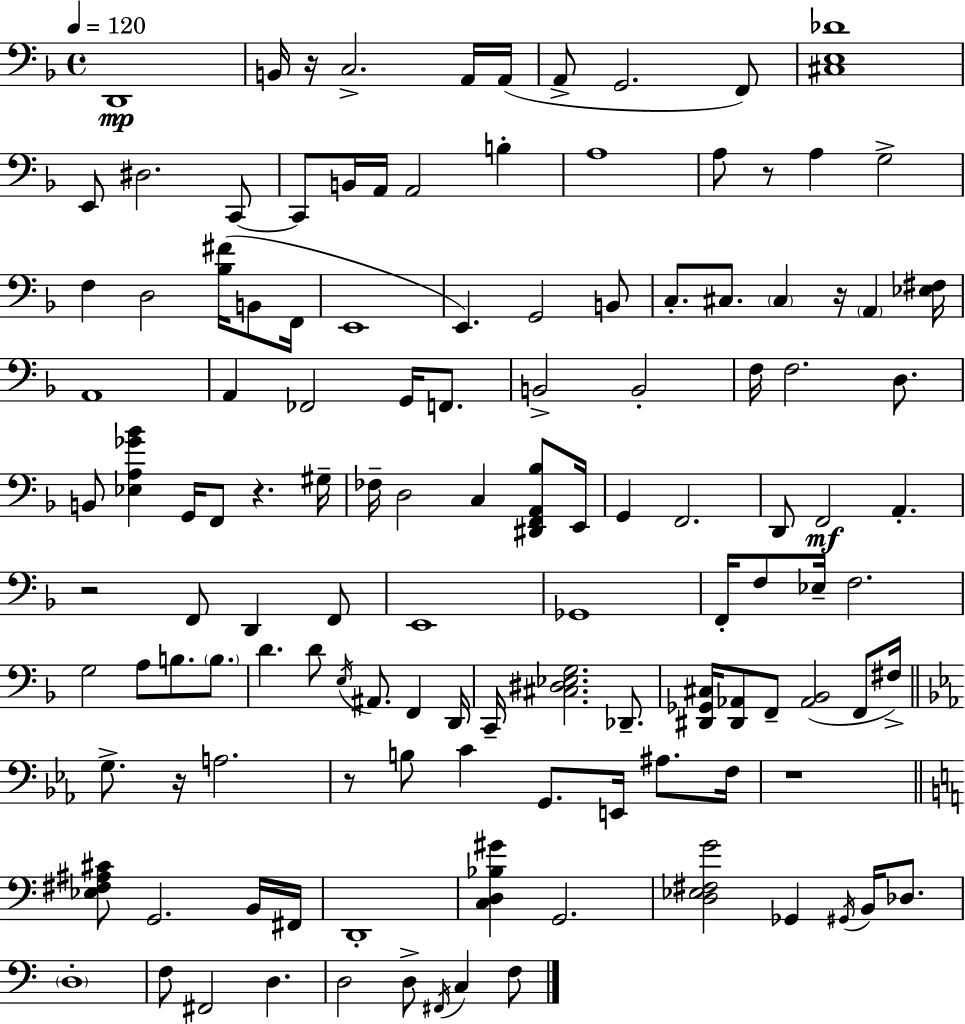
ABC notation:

X:1
T:
M:C
L:1/8
Q:1/4=120
K:F clef=bass
!mp!D,,8 | =B,,/2 z/2 !accent!C,6 A,,/2 (A,,/2 | !accent!A,, G,,6 F,,) | [^C,E,_D]8 |
E,, ^D,6 C,,- | C,, =B,,/2 A,,/2 A,,4 .=B,2 | A,8 | A, z A,2 !accent!G,4 |
F,2 D,4 ([B,^F]/2 =B,, =F,,/2 | E,,8 | E,,3) G,,4 =B,, | .C,3/2 ^C,3/2 ^C,2 z/2 A,,2 [_E,^F,]/2 |
A,,8 | A,,2 _F,,4 G,,/2 =F,,3/2 | !accent!=B,,4 .=B,,4 | F,/2 F,6 D,3/2 |
=B,, [_E,A,_G_B]2 =G,,/2 F,, z3 !tenuto!^G,/2 | !tenuto!_F,/2 D,4 C,2 [^D,,=F,,A,,B,] E,,/2 | G,,2 F,,6 | D,, !mf!F,,4 .A,,3 |
z4 F,, D,,2 F,, | E,,8 | _G,,8 | .F,,/2 F, !tenuto!_E,/2 F,6 |
G,4 A, =B,3/2 =B,3/2 | D3 D {/E,/2} ^A,,3/2 F,,2 D,,/2 | !tenuto!C,,/2 [^C,^D,_E,G,]6 !tenuto!_D,,3/2 | [^D,,_G,,^C,]/2 [^D,,_A,,] !tenuto!F,, ([_A,,B,,]4 F,, !accent!^F,/2) ||
K:Eb clef=bass
!accent!G,3/2 z/2 =A,6 | z =B, C2 G,,3/2 =E,,/2 ^A,3/2 F,/2 | z8 ||
K:C clef=bass
[_E,^F,^A,^C] G,,6 B,,/2 ^F,,/2 | .D,,8 | [C,D,_B,^G]2 =G,,6 | [D,_E,^F,G]4 _G,,2 {/^G,,/2} B,,/2 _D,3/2 |
.D,8 | F, ^F,,4 D,3 | D,4 !accent!D, {/^F,,/2} C,2 =F, |]